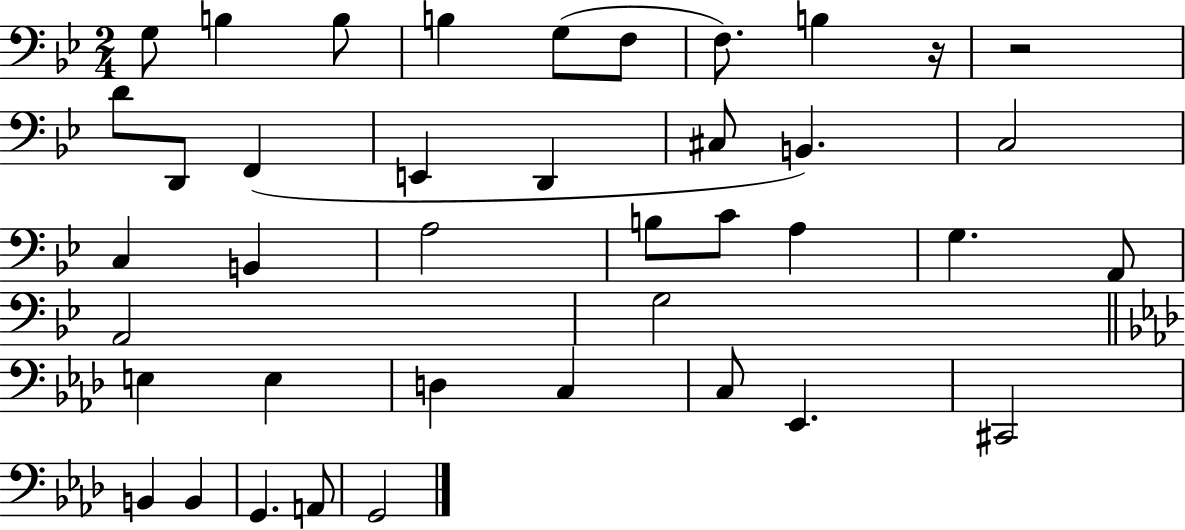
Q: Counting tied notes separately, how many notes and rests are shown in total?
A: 40